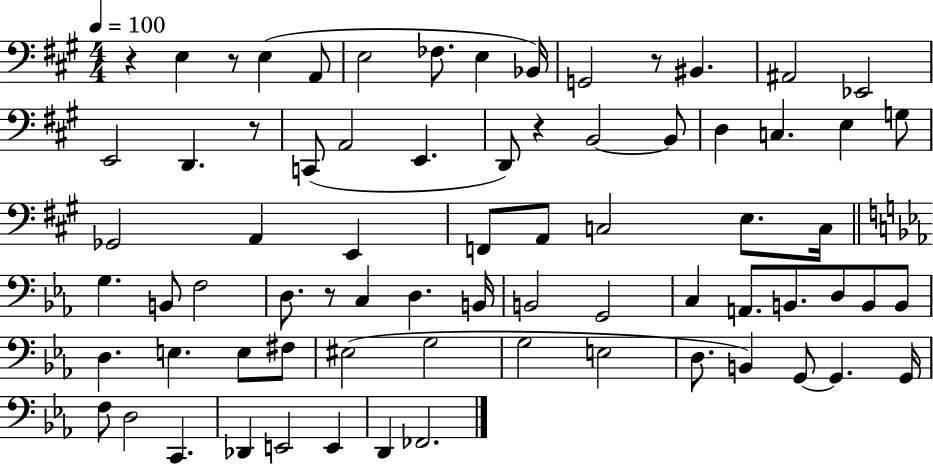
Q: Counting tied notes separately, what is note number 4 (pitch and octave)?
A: E3